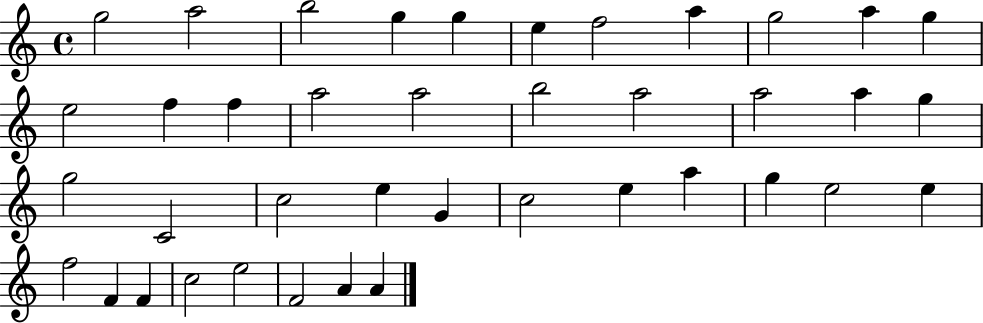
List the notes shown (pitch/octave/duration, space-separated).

G5/h A5/h B5/h G5/q G5/q E5/q F5/h A5/q G5/h A5/q G5/q E5/h F5/q F5/q A5/h A5/h B5/h A5/h A5/h A5/q G5/q G5/h C4/h C5/h E5/q G4/q C5/h E5/q A5/q G5/q E5/h E5/q F5/h F4/q F4/q C5/h E5/h F4/h A4/q A4/q